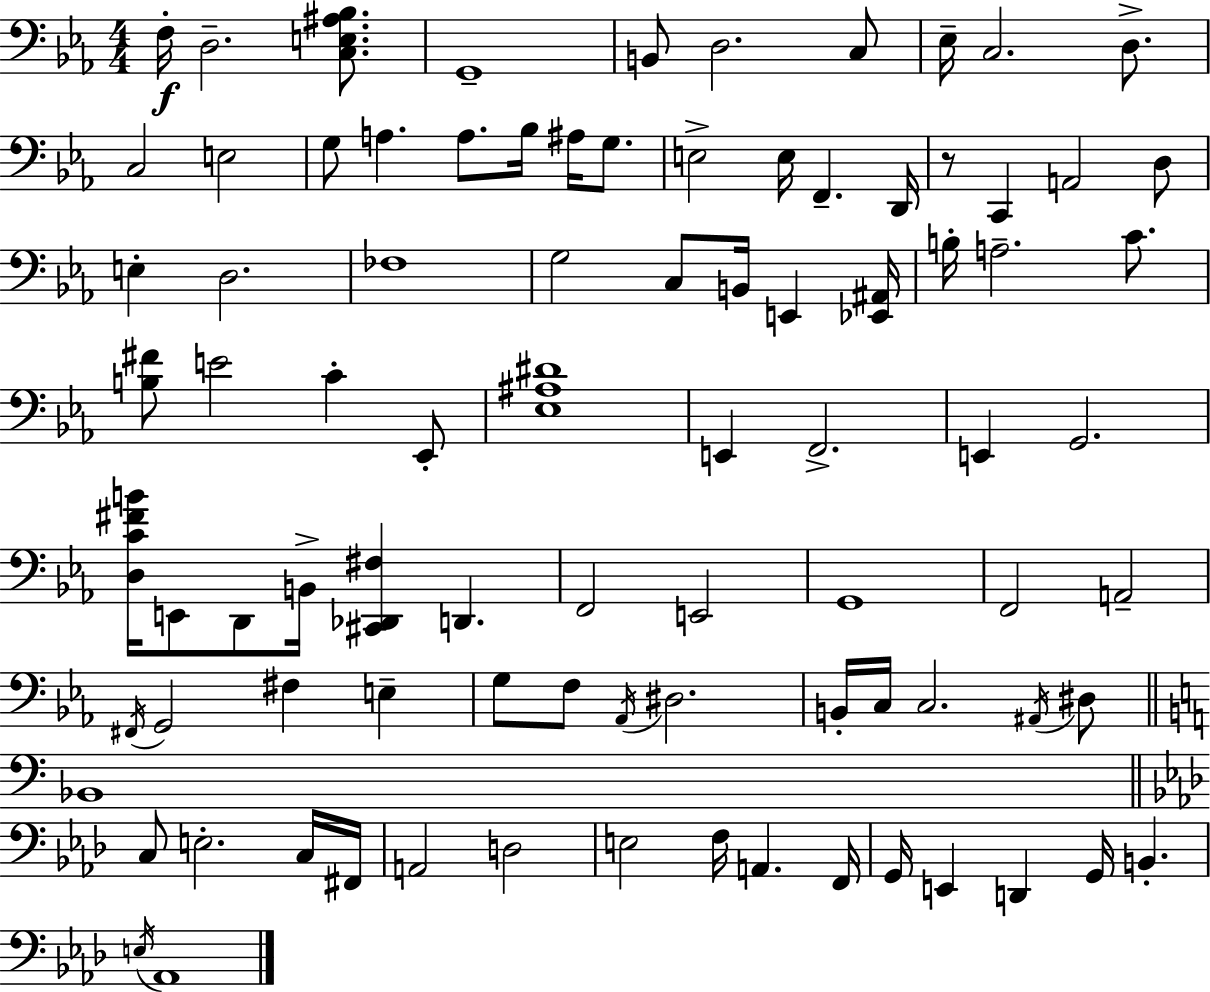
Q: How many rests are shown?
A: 1